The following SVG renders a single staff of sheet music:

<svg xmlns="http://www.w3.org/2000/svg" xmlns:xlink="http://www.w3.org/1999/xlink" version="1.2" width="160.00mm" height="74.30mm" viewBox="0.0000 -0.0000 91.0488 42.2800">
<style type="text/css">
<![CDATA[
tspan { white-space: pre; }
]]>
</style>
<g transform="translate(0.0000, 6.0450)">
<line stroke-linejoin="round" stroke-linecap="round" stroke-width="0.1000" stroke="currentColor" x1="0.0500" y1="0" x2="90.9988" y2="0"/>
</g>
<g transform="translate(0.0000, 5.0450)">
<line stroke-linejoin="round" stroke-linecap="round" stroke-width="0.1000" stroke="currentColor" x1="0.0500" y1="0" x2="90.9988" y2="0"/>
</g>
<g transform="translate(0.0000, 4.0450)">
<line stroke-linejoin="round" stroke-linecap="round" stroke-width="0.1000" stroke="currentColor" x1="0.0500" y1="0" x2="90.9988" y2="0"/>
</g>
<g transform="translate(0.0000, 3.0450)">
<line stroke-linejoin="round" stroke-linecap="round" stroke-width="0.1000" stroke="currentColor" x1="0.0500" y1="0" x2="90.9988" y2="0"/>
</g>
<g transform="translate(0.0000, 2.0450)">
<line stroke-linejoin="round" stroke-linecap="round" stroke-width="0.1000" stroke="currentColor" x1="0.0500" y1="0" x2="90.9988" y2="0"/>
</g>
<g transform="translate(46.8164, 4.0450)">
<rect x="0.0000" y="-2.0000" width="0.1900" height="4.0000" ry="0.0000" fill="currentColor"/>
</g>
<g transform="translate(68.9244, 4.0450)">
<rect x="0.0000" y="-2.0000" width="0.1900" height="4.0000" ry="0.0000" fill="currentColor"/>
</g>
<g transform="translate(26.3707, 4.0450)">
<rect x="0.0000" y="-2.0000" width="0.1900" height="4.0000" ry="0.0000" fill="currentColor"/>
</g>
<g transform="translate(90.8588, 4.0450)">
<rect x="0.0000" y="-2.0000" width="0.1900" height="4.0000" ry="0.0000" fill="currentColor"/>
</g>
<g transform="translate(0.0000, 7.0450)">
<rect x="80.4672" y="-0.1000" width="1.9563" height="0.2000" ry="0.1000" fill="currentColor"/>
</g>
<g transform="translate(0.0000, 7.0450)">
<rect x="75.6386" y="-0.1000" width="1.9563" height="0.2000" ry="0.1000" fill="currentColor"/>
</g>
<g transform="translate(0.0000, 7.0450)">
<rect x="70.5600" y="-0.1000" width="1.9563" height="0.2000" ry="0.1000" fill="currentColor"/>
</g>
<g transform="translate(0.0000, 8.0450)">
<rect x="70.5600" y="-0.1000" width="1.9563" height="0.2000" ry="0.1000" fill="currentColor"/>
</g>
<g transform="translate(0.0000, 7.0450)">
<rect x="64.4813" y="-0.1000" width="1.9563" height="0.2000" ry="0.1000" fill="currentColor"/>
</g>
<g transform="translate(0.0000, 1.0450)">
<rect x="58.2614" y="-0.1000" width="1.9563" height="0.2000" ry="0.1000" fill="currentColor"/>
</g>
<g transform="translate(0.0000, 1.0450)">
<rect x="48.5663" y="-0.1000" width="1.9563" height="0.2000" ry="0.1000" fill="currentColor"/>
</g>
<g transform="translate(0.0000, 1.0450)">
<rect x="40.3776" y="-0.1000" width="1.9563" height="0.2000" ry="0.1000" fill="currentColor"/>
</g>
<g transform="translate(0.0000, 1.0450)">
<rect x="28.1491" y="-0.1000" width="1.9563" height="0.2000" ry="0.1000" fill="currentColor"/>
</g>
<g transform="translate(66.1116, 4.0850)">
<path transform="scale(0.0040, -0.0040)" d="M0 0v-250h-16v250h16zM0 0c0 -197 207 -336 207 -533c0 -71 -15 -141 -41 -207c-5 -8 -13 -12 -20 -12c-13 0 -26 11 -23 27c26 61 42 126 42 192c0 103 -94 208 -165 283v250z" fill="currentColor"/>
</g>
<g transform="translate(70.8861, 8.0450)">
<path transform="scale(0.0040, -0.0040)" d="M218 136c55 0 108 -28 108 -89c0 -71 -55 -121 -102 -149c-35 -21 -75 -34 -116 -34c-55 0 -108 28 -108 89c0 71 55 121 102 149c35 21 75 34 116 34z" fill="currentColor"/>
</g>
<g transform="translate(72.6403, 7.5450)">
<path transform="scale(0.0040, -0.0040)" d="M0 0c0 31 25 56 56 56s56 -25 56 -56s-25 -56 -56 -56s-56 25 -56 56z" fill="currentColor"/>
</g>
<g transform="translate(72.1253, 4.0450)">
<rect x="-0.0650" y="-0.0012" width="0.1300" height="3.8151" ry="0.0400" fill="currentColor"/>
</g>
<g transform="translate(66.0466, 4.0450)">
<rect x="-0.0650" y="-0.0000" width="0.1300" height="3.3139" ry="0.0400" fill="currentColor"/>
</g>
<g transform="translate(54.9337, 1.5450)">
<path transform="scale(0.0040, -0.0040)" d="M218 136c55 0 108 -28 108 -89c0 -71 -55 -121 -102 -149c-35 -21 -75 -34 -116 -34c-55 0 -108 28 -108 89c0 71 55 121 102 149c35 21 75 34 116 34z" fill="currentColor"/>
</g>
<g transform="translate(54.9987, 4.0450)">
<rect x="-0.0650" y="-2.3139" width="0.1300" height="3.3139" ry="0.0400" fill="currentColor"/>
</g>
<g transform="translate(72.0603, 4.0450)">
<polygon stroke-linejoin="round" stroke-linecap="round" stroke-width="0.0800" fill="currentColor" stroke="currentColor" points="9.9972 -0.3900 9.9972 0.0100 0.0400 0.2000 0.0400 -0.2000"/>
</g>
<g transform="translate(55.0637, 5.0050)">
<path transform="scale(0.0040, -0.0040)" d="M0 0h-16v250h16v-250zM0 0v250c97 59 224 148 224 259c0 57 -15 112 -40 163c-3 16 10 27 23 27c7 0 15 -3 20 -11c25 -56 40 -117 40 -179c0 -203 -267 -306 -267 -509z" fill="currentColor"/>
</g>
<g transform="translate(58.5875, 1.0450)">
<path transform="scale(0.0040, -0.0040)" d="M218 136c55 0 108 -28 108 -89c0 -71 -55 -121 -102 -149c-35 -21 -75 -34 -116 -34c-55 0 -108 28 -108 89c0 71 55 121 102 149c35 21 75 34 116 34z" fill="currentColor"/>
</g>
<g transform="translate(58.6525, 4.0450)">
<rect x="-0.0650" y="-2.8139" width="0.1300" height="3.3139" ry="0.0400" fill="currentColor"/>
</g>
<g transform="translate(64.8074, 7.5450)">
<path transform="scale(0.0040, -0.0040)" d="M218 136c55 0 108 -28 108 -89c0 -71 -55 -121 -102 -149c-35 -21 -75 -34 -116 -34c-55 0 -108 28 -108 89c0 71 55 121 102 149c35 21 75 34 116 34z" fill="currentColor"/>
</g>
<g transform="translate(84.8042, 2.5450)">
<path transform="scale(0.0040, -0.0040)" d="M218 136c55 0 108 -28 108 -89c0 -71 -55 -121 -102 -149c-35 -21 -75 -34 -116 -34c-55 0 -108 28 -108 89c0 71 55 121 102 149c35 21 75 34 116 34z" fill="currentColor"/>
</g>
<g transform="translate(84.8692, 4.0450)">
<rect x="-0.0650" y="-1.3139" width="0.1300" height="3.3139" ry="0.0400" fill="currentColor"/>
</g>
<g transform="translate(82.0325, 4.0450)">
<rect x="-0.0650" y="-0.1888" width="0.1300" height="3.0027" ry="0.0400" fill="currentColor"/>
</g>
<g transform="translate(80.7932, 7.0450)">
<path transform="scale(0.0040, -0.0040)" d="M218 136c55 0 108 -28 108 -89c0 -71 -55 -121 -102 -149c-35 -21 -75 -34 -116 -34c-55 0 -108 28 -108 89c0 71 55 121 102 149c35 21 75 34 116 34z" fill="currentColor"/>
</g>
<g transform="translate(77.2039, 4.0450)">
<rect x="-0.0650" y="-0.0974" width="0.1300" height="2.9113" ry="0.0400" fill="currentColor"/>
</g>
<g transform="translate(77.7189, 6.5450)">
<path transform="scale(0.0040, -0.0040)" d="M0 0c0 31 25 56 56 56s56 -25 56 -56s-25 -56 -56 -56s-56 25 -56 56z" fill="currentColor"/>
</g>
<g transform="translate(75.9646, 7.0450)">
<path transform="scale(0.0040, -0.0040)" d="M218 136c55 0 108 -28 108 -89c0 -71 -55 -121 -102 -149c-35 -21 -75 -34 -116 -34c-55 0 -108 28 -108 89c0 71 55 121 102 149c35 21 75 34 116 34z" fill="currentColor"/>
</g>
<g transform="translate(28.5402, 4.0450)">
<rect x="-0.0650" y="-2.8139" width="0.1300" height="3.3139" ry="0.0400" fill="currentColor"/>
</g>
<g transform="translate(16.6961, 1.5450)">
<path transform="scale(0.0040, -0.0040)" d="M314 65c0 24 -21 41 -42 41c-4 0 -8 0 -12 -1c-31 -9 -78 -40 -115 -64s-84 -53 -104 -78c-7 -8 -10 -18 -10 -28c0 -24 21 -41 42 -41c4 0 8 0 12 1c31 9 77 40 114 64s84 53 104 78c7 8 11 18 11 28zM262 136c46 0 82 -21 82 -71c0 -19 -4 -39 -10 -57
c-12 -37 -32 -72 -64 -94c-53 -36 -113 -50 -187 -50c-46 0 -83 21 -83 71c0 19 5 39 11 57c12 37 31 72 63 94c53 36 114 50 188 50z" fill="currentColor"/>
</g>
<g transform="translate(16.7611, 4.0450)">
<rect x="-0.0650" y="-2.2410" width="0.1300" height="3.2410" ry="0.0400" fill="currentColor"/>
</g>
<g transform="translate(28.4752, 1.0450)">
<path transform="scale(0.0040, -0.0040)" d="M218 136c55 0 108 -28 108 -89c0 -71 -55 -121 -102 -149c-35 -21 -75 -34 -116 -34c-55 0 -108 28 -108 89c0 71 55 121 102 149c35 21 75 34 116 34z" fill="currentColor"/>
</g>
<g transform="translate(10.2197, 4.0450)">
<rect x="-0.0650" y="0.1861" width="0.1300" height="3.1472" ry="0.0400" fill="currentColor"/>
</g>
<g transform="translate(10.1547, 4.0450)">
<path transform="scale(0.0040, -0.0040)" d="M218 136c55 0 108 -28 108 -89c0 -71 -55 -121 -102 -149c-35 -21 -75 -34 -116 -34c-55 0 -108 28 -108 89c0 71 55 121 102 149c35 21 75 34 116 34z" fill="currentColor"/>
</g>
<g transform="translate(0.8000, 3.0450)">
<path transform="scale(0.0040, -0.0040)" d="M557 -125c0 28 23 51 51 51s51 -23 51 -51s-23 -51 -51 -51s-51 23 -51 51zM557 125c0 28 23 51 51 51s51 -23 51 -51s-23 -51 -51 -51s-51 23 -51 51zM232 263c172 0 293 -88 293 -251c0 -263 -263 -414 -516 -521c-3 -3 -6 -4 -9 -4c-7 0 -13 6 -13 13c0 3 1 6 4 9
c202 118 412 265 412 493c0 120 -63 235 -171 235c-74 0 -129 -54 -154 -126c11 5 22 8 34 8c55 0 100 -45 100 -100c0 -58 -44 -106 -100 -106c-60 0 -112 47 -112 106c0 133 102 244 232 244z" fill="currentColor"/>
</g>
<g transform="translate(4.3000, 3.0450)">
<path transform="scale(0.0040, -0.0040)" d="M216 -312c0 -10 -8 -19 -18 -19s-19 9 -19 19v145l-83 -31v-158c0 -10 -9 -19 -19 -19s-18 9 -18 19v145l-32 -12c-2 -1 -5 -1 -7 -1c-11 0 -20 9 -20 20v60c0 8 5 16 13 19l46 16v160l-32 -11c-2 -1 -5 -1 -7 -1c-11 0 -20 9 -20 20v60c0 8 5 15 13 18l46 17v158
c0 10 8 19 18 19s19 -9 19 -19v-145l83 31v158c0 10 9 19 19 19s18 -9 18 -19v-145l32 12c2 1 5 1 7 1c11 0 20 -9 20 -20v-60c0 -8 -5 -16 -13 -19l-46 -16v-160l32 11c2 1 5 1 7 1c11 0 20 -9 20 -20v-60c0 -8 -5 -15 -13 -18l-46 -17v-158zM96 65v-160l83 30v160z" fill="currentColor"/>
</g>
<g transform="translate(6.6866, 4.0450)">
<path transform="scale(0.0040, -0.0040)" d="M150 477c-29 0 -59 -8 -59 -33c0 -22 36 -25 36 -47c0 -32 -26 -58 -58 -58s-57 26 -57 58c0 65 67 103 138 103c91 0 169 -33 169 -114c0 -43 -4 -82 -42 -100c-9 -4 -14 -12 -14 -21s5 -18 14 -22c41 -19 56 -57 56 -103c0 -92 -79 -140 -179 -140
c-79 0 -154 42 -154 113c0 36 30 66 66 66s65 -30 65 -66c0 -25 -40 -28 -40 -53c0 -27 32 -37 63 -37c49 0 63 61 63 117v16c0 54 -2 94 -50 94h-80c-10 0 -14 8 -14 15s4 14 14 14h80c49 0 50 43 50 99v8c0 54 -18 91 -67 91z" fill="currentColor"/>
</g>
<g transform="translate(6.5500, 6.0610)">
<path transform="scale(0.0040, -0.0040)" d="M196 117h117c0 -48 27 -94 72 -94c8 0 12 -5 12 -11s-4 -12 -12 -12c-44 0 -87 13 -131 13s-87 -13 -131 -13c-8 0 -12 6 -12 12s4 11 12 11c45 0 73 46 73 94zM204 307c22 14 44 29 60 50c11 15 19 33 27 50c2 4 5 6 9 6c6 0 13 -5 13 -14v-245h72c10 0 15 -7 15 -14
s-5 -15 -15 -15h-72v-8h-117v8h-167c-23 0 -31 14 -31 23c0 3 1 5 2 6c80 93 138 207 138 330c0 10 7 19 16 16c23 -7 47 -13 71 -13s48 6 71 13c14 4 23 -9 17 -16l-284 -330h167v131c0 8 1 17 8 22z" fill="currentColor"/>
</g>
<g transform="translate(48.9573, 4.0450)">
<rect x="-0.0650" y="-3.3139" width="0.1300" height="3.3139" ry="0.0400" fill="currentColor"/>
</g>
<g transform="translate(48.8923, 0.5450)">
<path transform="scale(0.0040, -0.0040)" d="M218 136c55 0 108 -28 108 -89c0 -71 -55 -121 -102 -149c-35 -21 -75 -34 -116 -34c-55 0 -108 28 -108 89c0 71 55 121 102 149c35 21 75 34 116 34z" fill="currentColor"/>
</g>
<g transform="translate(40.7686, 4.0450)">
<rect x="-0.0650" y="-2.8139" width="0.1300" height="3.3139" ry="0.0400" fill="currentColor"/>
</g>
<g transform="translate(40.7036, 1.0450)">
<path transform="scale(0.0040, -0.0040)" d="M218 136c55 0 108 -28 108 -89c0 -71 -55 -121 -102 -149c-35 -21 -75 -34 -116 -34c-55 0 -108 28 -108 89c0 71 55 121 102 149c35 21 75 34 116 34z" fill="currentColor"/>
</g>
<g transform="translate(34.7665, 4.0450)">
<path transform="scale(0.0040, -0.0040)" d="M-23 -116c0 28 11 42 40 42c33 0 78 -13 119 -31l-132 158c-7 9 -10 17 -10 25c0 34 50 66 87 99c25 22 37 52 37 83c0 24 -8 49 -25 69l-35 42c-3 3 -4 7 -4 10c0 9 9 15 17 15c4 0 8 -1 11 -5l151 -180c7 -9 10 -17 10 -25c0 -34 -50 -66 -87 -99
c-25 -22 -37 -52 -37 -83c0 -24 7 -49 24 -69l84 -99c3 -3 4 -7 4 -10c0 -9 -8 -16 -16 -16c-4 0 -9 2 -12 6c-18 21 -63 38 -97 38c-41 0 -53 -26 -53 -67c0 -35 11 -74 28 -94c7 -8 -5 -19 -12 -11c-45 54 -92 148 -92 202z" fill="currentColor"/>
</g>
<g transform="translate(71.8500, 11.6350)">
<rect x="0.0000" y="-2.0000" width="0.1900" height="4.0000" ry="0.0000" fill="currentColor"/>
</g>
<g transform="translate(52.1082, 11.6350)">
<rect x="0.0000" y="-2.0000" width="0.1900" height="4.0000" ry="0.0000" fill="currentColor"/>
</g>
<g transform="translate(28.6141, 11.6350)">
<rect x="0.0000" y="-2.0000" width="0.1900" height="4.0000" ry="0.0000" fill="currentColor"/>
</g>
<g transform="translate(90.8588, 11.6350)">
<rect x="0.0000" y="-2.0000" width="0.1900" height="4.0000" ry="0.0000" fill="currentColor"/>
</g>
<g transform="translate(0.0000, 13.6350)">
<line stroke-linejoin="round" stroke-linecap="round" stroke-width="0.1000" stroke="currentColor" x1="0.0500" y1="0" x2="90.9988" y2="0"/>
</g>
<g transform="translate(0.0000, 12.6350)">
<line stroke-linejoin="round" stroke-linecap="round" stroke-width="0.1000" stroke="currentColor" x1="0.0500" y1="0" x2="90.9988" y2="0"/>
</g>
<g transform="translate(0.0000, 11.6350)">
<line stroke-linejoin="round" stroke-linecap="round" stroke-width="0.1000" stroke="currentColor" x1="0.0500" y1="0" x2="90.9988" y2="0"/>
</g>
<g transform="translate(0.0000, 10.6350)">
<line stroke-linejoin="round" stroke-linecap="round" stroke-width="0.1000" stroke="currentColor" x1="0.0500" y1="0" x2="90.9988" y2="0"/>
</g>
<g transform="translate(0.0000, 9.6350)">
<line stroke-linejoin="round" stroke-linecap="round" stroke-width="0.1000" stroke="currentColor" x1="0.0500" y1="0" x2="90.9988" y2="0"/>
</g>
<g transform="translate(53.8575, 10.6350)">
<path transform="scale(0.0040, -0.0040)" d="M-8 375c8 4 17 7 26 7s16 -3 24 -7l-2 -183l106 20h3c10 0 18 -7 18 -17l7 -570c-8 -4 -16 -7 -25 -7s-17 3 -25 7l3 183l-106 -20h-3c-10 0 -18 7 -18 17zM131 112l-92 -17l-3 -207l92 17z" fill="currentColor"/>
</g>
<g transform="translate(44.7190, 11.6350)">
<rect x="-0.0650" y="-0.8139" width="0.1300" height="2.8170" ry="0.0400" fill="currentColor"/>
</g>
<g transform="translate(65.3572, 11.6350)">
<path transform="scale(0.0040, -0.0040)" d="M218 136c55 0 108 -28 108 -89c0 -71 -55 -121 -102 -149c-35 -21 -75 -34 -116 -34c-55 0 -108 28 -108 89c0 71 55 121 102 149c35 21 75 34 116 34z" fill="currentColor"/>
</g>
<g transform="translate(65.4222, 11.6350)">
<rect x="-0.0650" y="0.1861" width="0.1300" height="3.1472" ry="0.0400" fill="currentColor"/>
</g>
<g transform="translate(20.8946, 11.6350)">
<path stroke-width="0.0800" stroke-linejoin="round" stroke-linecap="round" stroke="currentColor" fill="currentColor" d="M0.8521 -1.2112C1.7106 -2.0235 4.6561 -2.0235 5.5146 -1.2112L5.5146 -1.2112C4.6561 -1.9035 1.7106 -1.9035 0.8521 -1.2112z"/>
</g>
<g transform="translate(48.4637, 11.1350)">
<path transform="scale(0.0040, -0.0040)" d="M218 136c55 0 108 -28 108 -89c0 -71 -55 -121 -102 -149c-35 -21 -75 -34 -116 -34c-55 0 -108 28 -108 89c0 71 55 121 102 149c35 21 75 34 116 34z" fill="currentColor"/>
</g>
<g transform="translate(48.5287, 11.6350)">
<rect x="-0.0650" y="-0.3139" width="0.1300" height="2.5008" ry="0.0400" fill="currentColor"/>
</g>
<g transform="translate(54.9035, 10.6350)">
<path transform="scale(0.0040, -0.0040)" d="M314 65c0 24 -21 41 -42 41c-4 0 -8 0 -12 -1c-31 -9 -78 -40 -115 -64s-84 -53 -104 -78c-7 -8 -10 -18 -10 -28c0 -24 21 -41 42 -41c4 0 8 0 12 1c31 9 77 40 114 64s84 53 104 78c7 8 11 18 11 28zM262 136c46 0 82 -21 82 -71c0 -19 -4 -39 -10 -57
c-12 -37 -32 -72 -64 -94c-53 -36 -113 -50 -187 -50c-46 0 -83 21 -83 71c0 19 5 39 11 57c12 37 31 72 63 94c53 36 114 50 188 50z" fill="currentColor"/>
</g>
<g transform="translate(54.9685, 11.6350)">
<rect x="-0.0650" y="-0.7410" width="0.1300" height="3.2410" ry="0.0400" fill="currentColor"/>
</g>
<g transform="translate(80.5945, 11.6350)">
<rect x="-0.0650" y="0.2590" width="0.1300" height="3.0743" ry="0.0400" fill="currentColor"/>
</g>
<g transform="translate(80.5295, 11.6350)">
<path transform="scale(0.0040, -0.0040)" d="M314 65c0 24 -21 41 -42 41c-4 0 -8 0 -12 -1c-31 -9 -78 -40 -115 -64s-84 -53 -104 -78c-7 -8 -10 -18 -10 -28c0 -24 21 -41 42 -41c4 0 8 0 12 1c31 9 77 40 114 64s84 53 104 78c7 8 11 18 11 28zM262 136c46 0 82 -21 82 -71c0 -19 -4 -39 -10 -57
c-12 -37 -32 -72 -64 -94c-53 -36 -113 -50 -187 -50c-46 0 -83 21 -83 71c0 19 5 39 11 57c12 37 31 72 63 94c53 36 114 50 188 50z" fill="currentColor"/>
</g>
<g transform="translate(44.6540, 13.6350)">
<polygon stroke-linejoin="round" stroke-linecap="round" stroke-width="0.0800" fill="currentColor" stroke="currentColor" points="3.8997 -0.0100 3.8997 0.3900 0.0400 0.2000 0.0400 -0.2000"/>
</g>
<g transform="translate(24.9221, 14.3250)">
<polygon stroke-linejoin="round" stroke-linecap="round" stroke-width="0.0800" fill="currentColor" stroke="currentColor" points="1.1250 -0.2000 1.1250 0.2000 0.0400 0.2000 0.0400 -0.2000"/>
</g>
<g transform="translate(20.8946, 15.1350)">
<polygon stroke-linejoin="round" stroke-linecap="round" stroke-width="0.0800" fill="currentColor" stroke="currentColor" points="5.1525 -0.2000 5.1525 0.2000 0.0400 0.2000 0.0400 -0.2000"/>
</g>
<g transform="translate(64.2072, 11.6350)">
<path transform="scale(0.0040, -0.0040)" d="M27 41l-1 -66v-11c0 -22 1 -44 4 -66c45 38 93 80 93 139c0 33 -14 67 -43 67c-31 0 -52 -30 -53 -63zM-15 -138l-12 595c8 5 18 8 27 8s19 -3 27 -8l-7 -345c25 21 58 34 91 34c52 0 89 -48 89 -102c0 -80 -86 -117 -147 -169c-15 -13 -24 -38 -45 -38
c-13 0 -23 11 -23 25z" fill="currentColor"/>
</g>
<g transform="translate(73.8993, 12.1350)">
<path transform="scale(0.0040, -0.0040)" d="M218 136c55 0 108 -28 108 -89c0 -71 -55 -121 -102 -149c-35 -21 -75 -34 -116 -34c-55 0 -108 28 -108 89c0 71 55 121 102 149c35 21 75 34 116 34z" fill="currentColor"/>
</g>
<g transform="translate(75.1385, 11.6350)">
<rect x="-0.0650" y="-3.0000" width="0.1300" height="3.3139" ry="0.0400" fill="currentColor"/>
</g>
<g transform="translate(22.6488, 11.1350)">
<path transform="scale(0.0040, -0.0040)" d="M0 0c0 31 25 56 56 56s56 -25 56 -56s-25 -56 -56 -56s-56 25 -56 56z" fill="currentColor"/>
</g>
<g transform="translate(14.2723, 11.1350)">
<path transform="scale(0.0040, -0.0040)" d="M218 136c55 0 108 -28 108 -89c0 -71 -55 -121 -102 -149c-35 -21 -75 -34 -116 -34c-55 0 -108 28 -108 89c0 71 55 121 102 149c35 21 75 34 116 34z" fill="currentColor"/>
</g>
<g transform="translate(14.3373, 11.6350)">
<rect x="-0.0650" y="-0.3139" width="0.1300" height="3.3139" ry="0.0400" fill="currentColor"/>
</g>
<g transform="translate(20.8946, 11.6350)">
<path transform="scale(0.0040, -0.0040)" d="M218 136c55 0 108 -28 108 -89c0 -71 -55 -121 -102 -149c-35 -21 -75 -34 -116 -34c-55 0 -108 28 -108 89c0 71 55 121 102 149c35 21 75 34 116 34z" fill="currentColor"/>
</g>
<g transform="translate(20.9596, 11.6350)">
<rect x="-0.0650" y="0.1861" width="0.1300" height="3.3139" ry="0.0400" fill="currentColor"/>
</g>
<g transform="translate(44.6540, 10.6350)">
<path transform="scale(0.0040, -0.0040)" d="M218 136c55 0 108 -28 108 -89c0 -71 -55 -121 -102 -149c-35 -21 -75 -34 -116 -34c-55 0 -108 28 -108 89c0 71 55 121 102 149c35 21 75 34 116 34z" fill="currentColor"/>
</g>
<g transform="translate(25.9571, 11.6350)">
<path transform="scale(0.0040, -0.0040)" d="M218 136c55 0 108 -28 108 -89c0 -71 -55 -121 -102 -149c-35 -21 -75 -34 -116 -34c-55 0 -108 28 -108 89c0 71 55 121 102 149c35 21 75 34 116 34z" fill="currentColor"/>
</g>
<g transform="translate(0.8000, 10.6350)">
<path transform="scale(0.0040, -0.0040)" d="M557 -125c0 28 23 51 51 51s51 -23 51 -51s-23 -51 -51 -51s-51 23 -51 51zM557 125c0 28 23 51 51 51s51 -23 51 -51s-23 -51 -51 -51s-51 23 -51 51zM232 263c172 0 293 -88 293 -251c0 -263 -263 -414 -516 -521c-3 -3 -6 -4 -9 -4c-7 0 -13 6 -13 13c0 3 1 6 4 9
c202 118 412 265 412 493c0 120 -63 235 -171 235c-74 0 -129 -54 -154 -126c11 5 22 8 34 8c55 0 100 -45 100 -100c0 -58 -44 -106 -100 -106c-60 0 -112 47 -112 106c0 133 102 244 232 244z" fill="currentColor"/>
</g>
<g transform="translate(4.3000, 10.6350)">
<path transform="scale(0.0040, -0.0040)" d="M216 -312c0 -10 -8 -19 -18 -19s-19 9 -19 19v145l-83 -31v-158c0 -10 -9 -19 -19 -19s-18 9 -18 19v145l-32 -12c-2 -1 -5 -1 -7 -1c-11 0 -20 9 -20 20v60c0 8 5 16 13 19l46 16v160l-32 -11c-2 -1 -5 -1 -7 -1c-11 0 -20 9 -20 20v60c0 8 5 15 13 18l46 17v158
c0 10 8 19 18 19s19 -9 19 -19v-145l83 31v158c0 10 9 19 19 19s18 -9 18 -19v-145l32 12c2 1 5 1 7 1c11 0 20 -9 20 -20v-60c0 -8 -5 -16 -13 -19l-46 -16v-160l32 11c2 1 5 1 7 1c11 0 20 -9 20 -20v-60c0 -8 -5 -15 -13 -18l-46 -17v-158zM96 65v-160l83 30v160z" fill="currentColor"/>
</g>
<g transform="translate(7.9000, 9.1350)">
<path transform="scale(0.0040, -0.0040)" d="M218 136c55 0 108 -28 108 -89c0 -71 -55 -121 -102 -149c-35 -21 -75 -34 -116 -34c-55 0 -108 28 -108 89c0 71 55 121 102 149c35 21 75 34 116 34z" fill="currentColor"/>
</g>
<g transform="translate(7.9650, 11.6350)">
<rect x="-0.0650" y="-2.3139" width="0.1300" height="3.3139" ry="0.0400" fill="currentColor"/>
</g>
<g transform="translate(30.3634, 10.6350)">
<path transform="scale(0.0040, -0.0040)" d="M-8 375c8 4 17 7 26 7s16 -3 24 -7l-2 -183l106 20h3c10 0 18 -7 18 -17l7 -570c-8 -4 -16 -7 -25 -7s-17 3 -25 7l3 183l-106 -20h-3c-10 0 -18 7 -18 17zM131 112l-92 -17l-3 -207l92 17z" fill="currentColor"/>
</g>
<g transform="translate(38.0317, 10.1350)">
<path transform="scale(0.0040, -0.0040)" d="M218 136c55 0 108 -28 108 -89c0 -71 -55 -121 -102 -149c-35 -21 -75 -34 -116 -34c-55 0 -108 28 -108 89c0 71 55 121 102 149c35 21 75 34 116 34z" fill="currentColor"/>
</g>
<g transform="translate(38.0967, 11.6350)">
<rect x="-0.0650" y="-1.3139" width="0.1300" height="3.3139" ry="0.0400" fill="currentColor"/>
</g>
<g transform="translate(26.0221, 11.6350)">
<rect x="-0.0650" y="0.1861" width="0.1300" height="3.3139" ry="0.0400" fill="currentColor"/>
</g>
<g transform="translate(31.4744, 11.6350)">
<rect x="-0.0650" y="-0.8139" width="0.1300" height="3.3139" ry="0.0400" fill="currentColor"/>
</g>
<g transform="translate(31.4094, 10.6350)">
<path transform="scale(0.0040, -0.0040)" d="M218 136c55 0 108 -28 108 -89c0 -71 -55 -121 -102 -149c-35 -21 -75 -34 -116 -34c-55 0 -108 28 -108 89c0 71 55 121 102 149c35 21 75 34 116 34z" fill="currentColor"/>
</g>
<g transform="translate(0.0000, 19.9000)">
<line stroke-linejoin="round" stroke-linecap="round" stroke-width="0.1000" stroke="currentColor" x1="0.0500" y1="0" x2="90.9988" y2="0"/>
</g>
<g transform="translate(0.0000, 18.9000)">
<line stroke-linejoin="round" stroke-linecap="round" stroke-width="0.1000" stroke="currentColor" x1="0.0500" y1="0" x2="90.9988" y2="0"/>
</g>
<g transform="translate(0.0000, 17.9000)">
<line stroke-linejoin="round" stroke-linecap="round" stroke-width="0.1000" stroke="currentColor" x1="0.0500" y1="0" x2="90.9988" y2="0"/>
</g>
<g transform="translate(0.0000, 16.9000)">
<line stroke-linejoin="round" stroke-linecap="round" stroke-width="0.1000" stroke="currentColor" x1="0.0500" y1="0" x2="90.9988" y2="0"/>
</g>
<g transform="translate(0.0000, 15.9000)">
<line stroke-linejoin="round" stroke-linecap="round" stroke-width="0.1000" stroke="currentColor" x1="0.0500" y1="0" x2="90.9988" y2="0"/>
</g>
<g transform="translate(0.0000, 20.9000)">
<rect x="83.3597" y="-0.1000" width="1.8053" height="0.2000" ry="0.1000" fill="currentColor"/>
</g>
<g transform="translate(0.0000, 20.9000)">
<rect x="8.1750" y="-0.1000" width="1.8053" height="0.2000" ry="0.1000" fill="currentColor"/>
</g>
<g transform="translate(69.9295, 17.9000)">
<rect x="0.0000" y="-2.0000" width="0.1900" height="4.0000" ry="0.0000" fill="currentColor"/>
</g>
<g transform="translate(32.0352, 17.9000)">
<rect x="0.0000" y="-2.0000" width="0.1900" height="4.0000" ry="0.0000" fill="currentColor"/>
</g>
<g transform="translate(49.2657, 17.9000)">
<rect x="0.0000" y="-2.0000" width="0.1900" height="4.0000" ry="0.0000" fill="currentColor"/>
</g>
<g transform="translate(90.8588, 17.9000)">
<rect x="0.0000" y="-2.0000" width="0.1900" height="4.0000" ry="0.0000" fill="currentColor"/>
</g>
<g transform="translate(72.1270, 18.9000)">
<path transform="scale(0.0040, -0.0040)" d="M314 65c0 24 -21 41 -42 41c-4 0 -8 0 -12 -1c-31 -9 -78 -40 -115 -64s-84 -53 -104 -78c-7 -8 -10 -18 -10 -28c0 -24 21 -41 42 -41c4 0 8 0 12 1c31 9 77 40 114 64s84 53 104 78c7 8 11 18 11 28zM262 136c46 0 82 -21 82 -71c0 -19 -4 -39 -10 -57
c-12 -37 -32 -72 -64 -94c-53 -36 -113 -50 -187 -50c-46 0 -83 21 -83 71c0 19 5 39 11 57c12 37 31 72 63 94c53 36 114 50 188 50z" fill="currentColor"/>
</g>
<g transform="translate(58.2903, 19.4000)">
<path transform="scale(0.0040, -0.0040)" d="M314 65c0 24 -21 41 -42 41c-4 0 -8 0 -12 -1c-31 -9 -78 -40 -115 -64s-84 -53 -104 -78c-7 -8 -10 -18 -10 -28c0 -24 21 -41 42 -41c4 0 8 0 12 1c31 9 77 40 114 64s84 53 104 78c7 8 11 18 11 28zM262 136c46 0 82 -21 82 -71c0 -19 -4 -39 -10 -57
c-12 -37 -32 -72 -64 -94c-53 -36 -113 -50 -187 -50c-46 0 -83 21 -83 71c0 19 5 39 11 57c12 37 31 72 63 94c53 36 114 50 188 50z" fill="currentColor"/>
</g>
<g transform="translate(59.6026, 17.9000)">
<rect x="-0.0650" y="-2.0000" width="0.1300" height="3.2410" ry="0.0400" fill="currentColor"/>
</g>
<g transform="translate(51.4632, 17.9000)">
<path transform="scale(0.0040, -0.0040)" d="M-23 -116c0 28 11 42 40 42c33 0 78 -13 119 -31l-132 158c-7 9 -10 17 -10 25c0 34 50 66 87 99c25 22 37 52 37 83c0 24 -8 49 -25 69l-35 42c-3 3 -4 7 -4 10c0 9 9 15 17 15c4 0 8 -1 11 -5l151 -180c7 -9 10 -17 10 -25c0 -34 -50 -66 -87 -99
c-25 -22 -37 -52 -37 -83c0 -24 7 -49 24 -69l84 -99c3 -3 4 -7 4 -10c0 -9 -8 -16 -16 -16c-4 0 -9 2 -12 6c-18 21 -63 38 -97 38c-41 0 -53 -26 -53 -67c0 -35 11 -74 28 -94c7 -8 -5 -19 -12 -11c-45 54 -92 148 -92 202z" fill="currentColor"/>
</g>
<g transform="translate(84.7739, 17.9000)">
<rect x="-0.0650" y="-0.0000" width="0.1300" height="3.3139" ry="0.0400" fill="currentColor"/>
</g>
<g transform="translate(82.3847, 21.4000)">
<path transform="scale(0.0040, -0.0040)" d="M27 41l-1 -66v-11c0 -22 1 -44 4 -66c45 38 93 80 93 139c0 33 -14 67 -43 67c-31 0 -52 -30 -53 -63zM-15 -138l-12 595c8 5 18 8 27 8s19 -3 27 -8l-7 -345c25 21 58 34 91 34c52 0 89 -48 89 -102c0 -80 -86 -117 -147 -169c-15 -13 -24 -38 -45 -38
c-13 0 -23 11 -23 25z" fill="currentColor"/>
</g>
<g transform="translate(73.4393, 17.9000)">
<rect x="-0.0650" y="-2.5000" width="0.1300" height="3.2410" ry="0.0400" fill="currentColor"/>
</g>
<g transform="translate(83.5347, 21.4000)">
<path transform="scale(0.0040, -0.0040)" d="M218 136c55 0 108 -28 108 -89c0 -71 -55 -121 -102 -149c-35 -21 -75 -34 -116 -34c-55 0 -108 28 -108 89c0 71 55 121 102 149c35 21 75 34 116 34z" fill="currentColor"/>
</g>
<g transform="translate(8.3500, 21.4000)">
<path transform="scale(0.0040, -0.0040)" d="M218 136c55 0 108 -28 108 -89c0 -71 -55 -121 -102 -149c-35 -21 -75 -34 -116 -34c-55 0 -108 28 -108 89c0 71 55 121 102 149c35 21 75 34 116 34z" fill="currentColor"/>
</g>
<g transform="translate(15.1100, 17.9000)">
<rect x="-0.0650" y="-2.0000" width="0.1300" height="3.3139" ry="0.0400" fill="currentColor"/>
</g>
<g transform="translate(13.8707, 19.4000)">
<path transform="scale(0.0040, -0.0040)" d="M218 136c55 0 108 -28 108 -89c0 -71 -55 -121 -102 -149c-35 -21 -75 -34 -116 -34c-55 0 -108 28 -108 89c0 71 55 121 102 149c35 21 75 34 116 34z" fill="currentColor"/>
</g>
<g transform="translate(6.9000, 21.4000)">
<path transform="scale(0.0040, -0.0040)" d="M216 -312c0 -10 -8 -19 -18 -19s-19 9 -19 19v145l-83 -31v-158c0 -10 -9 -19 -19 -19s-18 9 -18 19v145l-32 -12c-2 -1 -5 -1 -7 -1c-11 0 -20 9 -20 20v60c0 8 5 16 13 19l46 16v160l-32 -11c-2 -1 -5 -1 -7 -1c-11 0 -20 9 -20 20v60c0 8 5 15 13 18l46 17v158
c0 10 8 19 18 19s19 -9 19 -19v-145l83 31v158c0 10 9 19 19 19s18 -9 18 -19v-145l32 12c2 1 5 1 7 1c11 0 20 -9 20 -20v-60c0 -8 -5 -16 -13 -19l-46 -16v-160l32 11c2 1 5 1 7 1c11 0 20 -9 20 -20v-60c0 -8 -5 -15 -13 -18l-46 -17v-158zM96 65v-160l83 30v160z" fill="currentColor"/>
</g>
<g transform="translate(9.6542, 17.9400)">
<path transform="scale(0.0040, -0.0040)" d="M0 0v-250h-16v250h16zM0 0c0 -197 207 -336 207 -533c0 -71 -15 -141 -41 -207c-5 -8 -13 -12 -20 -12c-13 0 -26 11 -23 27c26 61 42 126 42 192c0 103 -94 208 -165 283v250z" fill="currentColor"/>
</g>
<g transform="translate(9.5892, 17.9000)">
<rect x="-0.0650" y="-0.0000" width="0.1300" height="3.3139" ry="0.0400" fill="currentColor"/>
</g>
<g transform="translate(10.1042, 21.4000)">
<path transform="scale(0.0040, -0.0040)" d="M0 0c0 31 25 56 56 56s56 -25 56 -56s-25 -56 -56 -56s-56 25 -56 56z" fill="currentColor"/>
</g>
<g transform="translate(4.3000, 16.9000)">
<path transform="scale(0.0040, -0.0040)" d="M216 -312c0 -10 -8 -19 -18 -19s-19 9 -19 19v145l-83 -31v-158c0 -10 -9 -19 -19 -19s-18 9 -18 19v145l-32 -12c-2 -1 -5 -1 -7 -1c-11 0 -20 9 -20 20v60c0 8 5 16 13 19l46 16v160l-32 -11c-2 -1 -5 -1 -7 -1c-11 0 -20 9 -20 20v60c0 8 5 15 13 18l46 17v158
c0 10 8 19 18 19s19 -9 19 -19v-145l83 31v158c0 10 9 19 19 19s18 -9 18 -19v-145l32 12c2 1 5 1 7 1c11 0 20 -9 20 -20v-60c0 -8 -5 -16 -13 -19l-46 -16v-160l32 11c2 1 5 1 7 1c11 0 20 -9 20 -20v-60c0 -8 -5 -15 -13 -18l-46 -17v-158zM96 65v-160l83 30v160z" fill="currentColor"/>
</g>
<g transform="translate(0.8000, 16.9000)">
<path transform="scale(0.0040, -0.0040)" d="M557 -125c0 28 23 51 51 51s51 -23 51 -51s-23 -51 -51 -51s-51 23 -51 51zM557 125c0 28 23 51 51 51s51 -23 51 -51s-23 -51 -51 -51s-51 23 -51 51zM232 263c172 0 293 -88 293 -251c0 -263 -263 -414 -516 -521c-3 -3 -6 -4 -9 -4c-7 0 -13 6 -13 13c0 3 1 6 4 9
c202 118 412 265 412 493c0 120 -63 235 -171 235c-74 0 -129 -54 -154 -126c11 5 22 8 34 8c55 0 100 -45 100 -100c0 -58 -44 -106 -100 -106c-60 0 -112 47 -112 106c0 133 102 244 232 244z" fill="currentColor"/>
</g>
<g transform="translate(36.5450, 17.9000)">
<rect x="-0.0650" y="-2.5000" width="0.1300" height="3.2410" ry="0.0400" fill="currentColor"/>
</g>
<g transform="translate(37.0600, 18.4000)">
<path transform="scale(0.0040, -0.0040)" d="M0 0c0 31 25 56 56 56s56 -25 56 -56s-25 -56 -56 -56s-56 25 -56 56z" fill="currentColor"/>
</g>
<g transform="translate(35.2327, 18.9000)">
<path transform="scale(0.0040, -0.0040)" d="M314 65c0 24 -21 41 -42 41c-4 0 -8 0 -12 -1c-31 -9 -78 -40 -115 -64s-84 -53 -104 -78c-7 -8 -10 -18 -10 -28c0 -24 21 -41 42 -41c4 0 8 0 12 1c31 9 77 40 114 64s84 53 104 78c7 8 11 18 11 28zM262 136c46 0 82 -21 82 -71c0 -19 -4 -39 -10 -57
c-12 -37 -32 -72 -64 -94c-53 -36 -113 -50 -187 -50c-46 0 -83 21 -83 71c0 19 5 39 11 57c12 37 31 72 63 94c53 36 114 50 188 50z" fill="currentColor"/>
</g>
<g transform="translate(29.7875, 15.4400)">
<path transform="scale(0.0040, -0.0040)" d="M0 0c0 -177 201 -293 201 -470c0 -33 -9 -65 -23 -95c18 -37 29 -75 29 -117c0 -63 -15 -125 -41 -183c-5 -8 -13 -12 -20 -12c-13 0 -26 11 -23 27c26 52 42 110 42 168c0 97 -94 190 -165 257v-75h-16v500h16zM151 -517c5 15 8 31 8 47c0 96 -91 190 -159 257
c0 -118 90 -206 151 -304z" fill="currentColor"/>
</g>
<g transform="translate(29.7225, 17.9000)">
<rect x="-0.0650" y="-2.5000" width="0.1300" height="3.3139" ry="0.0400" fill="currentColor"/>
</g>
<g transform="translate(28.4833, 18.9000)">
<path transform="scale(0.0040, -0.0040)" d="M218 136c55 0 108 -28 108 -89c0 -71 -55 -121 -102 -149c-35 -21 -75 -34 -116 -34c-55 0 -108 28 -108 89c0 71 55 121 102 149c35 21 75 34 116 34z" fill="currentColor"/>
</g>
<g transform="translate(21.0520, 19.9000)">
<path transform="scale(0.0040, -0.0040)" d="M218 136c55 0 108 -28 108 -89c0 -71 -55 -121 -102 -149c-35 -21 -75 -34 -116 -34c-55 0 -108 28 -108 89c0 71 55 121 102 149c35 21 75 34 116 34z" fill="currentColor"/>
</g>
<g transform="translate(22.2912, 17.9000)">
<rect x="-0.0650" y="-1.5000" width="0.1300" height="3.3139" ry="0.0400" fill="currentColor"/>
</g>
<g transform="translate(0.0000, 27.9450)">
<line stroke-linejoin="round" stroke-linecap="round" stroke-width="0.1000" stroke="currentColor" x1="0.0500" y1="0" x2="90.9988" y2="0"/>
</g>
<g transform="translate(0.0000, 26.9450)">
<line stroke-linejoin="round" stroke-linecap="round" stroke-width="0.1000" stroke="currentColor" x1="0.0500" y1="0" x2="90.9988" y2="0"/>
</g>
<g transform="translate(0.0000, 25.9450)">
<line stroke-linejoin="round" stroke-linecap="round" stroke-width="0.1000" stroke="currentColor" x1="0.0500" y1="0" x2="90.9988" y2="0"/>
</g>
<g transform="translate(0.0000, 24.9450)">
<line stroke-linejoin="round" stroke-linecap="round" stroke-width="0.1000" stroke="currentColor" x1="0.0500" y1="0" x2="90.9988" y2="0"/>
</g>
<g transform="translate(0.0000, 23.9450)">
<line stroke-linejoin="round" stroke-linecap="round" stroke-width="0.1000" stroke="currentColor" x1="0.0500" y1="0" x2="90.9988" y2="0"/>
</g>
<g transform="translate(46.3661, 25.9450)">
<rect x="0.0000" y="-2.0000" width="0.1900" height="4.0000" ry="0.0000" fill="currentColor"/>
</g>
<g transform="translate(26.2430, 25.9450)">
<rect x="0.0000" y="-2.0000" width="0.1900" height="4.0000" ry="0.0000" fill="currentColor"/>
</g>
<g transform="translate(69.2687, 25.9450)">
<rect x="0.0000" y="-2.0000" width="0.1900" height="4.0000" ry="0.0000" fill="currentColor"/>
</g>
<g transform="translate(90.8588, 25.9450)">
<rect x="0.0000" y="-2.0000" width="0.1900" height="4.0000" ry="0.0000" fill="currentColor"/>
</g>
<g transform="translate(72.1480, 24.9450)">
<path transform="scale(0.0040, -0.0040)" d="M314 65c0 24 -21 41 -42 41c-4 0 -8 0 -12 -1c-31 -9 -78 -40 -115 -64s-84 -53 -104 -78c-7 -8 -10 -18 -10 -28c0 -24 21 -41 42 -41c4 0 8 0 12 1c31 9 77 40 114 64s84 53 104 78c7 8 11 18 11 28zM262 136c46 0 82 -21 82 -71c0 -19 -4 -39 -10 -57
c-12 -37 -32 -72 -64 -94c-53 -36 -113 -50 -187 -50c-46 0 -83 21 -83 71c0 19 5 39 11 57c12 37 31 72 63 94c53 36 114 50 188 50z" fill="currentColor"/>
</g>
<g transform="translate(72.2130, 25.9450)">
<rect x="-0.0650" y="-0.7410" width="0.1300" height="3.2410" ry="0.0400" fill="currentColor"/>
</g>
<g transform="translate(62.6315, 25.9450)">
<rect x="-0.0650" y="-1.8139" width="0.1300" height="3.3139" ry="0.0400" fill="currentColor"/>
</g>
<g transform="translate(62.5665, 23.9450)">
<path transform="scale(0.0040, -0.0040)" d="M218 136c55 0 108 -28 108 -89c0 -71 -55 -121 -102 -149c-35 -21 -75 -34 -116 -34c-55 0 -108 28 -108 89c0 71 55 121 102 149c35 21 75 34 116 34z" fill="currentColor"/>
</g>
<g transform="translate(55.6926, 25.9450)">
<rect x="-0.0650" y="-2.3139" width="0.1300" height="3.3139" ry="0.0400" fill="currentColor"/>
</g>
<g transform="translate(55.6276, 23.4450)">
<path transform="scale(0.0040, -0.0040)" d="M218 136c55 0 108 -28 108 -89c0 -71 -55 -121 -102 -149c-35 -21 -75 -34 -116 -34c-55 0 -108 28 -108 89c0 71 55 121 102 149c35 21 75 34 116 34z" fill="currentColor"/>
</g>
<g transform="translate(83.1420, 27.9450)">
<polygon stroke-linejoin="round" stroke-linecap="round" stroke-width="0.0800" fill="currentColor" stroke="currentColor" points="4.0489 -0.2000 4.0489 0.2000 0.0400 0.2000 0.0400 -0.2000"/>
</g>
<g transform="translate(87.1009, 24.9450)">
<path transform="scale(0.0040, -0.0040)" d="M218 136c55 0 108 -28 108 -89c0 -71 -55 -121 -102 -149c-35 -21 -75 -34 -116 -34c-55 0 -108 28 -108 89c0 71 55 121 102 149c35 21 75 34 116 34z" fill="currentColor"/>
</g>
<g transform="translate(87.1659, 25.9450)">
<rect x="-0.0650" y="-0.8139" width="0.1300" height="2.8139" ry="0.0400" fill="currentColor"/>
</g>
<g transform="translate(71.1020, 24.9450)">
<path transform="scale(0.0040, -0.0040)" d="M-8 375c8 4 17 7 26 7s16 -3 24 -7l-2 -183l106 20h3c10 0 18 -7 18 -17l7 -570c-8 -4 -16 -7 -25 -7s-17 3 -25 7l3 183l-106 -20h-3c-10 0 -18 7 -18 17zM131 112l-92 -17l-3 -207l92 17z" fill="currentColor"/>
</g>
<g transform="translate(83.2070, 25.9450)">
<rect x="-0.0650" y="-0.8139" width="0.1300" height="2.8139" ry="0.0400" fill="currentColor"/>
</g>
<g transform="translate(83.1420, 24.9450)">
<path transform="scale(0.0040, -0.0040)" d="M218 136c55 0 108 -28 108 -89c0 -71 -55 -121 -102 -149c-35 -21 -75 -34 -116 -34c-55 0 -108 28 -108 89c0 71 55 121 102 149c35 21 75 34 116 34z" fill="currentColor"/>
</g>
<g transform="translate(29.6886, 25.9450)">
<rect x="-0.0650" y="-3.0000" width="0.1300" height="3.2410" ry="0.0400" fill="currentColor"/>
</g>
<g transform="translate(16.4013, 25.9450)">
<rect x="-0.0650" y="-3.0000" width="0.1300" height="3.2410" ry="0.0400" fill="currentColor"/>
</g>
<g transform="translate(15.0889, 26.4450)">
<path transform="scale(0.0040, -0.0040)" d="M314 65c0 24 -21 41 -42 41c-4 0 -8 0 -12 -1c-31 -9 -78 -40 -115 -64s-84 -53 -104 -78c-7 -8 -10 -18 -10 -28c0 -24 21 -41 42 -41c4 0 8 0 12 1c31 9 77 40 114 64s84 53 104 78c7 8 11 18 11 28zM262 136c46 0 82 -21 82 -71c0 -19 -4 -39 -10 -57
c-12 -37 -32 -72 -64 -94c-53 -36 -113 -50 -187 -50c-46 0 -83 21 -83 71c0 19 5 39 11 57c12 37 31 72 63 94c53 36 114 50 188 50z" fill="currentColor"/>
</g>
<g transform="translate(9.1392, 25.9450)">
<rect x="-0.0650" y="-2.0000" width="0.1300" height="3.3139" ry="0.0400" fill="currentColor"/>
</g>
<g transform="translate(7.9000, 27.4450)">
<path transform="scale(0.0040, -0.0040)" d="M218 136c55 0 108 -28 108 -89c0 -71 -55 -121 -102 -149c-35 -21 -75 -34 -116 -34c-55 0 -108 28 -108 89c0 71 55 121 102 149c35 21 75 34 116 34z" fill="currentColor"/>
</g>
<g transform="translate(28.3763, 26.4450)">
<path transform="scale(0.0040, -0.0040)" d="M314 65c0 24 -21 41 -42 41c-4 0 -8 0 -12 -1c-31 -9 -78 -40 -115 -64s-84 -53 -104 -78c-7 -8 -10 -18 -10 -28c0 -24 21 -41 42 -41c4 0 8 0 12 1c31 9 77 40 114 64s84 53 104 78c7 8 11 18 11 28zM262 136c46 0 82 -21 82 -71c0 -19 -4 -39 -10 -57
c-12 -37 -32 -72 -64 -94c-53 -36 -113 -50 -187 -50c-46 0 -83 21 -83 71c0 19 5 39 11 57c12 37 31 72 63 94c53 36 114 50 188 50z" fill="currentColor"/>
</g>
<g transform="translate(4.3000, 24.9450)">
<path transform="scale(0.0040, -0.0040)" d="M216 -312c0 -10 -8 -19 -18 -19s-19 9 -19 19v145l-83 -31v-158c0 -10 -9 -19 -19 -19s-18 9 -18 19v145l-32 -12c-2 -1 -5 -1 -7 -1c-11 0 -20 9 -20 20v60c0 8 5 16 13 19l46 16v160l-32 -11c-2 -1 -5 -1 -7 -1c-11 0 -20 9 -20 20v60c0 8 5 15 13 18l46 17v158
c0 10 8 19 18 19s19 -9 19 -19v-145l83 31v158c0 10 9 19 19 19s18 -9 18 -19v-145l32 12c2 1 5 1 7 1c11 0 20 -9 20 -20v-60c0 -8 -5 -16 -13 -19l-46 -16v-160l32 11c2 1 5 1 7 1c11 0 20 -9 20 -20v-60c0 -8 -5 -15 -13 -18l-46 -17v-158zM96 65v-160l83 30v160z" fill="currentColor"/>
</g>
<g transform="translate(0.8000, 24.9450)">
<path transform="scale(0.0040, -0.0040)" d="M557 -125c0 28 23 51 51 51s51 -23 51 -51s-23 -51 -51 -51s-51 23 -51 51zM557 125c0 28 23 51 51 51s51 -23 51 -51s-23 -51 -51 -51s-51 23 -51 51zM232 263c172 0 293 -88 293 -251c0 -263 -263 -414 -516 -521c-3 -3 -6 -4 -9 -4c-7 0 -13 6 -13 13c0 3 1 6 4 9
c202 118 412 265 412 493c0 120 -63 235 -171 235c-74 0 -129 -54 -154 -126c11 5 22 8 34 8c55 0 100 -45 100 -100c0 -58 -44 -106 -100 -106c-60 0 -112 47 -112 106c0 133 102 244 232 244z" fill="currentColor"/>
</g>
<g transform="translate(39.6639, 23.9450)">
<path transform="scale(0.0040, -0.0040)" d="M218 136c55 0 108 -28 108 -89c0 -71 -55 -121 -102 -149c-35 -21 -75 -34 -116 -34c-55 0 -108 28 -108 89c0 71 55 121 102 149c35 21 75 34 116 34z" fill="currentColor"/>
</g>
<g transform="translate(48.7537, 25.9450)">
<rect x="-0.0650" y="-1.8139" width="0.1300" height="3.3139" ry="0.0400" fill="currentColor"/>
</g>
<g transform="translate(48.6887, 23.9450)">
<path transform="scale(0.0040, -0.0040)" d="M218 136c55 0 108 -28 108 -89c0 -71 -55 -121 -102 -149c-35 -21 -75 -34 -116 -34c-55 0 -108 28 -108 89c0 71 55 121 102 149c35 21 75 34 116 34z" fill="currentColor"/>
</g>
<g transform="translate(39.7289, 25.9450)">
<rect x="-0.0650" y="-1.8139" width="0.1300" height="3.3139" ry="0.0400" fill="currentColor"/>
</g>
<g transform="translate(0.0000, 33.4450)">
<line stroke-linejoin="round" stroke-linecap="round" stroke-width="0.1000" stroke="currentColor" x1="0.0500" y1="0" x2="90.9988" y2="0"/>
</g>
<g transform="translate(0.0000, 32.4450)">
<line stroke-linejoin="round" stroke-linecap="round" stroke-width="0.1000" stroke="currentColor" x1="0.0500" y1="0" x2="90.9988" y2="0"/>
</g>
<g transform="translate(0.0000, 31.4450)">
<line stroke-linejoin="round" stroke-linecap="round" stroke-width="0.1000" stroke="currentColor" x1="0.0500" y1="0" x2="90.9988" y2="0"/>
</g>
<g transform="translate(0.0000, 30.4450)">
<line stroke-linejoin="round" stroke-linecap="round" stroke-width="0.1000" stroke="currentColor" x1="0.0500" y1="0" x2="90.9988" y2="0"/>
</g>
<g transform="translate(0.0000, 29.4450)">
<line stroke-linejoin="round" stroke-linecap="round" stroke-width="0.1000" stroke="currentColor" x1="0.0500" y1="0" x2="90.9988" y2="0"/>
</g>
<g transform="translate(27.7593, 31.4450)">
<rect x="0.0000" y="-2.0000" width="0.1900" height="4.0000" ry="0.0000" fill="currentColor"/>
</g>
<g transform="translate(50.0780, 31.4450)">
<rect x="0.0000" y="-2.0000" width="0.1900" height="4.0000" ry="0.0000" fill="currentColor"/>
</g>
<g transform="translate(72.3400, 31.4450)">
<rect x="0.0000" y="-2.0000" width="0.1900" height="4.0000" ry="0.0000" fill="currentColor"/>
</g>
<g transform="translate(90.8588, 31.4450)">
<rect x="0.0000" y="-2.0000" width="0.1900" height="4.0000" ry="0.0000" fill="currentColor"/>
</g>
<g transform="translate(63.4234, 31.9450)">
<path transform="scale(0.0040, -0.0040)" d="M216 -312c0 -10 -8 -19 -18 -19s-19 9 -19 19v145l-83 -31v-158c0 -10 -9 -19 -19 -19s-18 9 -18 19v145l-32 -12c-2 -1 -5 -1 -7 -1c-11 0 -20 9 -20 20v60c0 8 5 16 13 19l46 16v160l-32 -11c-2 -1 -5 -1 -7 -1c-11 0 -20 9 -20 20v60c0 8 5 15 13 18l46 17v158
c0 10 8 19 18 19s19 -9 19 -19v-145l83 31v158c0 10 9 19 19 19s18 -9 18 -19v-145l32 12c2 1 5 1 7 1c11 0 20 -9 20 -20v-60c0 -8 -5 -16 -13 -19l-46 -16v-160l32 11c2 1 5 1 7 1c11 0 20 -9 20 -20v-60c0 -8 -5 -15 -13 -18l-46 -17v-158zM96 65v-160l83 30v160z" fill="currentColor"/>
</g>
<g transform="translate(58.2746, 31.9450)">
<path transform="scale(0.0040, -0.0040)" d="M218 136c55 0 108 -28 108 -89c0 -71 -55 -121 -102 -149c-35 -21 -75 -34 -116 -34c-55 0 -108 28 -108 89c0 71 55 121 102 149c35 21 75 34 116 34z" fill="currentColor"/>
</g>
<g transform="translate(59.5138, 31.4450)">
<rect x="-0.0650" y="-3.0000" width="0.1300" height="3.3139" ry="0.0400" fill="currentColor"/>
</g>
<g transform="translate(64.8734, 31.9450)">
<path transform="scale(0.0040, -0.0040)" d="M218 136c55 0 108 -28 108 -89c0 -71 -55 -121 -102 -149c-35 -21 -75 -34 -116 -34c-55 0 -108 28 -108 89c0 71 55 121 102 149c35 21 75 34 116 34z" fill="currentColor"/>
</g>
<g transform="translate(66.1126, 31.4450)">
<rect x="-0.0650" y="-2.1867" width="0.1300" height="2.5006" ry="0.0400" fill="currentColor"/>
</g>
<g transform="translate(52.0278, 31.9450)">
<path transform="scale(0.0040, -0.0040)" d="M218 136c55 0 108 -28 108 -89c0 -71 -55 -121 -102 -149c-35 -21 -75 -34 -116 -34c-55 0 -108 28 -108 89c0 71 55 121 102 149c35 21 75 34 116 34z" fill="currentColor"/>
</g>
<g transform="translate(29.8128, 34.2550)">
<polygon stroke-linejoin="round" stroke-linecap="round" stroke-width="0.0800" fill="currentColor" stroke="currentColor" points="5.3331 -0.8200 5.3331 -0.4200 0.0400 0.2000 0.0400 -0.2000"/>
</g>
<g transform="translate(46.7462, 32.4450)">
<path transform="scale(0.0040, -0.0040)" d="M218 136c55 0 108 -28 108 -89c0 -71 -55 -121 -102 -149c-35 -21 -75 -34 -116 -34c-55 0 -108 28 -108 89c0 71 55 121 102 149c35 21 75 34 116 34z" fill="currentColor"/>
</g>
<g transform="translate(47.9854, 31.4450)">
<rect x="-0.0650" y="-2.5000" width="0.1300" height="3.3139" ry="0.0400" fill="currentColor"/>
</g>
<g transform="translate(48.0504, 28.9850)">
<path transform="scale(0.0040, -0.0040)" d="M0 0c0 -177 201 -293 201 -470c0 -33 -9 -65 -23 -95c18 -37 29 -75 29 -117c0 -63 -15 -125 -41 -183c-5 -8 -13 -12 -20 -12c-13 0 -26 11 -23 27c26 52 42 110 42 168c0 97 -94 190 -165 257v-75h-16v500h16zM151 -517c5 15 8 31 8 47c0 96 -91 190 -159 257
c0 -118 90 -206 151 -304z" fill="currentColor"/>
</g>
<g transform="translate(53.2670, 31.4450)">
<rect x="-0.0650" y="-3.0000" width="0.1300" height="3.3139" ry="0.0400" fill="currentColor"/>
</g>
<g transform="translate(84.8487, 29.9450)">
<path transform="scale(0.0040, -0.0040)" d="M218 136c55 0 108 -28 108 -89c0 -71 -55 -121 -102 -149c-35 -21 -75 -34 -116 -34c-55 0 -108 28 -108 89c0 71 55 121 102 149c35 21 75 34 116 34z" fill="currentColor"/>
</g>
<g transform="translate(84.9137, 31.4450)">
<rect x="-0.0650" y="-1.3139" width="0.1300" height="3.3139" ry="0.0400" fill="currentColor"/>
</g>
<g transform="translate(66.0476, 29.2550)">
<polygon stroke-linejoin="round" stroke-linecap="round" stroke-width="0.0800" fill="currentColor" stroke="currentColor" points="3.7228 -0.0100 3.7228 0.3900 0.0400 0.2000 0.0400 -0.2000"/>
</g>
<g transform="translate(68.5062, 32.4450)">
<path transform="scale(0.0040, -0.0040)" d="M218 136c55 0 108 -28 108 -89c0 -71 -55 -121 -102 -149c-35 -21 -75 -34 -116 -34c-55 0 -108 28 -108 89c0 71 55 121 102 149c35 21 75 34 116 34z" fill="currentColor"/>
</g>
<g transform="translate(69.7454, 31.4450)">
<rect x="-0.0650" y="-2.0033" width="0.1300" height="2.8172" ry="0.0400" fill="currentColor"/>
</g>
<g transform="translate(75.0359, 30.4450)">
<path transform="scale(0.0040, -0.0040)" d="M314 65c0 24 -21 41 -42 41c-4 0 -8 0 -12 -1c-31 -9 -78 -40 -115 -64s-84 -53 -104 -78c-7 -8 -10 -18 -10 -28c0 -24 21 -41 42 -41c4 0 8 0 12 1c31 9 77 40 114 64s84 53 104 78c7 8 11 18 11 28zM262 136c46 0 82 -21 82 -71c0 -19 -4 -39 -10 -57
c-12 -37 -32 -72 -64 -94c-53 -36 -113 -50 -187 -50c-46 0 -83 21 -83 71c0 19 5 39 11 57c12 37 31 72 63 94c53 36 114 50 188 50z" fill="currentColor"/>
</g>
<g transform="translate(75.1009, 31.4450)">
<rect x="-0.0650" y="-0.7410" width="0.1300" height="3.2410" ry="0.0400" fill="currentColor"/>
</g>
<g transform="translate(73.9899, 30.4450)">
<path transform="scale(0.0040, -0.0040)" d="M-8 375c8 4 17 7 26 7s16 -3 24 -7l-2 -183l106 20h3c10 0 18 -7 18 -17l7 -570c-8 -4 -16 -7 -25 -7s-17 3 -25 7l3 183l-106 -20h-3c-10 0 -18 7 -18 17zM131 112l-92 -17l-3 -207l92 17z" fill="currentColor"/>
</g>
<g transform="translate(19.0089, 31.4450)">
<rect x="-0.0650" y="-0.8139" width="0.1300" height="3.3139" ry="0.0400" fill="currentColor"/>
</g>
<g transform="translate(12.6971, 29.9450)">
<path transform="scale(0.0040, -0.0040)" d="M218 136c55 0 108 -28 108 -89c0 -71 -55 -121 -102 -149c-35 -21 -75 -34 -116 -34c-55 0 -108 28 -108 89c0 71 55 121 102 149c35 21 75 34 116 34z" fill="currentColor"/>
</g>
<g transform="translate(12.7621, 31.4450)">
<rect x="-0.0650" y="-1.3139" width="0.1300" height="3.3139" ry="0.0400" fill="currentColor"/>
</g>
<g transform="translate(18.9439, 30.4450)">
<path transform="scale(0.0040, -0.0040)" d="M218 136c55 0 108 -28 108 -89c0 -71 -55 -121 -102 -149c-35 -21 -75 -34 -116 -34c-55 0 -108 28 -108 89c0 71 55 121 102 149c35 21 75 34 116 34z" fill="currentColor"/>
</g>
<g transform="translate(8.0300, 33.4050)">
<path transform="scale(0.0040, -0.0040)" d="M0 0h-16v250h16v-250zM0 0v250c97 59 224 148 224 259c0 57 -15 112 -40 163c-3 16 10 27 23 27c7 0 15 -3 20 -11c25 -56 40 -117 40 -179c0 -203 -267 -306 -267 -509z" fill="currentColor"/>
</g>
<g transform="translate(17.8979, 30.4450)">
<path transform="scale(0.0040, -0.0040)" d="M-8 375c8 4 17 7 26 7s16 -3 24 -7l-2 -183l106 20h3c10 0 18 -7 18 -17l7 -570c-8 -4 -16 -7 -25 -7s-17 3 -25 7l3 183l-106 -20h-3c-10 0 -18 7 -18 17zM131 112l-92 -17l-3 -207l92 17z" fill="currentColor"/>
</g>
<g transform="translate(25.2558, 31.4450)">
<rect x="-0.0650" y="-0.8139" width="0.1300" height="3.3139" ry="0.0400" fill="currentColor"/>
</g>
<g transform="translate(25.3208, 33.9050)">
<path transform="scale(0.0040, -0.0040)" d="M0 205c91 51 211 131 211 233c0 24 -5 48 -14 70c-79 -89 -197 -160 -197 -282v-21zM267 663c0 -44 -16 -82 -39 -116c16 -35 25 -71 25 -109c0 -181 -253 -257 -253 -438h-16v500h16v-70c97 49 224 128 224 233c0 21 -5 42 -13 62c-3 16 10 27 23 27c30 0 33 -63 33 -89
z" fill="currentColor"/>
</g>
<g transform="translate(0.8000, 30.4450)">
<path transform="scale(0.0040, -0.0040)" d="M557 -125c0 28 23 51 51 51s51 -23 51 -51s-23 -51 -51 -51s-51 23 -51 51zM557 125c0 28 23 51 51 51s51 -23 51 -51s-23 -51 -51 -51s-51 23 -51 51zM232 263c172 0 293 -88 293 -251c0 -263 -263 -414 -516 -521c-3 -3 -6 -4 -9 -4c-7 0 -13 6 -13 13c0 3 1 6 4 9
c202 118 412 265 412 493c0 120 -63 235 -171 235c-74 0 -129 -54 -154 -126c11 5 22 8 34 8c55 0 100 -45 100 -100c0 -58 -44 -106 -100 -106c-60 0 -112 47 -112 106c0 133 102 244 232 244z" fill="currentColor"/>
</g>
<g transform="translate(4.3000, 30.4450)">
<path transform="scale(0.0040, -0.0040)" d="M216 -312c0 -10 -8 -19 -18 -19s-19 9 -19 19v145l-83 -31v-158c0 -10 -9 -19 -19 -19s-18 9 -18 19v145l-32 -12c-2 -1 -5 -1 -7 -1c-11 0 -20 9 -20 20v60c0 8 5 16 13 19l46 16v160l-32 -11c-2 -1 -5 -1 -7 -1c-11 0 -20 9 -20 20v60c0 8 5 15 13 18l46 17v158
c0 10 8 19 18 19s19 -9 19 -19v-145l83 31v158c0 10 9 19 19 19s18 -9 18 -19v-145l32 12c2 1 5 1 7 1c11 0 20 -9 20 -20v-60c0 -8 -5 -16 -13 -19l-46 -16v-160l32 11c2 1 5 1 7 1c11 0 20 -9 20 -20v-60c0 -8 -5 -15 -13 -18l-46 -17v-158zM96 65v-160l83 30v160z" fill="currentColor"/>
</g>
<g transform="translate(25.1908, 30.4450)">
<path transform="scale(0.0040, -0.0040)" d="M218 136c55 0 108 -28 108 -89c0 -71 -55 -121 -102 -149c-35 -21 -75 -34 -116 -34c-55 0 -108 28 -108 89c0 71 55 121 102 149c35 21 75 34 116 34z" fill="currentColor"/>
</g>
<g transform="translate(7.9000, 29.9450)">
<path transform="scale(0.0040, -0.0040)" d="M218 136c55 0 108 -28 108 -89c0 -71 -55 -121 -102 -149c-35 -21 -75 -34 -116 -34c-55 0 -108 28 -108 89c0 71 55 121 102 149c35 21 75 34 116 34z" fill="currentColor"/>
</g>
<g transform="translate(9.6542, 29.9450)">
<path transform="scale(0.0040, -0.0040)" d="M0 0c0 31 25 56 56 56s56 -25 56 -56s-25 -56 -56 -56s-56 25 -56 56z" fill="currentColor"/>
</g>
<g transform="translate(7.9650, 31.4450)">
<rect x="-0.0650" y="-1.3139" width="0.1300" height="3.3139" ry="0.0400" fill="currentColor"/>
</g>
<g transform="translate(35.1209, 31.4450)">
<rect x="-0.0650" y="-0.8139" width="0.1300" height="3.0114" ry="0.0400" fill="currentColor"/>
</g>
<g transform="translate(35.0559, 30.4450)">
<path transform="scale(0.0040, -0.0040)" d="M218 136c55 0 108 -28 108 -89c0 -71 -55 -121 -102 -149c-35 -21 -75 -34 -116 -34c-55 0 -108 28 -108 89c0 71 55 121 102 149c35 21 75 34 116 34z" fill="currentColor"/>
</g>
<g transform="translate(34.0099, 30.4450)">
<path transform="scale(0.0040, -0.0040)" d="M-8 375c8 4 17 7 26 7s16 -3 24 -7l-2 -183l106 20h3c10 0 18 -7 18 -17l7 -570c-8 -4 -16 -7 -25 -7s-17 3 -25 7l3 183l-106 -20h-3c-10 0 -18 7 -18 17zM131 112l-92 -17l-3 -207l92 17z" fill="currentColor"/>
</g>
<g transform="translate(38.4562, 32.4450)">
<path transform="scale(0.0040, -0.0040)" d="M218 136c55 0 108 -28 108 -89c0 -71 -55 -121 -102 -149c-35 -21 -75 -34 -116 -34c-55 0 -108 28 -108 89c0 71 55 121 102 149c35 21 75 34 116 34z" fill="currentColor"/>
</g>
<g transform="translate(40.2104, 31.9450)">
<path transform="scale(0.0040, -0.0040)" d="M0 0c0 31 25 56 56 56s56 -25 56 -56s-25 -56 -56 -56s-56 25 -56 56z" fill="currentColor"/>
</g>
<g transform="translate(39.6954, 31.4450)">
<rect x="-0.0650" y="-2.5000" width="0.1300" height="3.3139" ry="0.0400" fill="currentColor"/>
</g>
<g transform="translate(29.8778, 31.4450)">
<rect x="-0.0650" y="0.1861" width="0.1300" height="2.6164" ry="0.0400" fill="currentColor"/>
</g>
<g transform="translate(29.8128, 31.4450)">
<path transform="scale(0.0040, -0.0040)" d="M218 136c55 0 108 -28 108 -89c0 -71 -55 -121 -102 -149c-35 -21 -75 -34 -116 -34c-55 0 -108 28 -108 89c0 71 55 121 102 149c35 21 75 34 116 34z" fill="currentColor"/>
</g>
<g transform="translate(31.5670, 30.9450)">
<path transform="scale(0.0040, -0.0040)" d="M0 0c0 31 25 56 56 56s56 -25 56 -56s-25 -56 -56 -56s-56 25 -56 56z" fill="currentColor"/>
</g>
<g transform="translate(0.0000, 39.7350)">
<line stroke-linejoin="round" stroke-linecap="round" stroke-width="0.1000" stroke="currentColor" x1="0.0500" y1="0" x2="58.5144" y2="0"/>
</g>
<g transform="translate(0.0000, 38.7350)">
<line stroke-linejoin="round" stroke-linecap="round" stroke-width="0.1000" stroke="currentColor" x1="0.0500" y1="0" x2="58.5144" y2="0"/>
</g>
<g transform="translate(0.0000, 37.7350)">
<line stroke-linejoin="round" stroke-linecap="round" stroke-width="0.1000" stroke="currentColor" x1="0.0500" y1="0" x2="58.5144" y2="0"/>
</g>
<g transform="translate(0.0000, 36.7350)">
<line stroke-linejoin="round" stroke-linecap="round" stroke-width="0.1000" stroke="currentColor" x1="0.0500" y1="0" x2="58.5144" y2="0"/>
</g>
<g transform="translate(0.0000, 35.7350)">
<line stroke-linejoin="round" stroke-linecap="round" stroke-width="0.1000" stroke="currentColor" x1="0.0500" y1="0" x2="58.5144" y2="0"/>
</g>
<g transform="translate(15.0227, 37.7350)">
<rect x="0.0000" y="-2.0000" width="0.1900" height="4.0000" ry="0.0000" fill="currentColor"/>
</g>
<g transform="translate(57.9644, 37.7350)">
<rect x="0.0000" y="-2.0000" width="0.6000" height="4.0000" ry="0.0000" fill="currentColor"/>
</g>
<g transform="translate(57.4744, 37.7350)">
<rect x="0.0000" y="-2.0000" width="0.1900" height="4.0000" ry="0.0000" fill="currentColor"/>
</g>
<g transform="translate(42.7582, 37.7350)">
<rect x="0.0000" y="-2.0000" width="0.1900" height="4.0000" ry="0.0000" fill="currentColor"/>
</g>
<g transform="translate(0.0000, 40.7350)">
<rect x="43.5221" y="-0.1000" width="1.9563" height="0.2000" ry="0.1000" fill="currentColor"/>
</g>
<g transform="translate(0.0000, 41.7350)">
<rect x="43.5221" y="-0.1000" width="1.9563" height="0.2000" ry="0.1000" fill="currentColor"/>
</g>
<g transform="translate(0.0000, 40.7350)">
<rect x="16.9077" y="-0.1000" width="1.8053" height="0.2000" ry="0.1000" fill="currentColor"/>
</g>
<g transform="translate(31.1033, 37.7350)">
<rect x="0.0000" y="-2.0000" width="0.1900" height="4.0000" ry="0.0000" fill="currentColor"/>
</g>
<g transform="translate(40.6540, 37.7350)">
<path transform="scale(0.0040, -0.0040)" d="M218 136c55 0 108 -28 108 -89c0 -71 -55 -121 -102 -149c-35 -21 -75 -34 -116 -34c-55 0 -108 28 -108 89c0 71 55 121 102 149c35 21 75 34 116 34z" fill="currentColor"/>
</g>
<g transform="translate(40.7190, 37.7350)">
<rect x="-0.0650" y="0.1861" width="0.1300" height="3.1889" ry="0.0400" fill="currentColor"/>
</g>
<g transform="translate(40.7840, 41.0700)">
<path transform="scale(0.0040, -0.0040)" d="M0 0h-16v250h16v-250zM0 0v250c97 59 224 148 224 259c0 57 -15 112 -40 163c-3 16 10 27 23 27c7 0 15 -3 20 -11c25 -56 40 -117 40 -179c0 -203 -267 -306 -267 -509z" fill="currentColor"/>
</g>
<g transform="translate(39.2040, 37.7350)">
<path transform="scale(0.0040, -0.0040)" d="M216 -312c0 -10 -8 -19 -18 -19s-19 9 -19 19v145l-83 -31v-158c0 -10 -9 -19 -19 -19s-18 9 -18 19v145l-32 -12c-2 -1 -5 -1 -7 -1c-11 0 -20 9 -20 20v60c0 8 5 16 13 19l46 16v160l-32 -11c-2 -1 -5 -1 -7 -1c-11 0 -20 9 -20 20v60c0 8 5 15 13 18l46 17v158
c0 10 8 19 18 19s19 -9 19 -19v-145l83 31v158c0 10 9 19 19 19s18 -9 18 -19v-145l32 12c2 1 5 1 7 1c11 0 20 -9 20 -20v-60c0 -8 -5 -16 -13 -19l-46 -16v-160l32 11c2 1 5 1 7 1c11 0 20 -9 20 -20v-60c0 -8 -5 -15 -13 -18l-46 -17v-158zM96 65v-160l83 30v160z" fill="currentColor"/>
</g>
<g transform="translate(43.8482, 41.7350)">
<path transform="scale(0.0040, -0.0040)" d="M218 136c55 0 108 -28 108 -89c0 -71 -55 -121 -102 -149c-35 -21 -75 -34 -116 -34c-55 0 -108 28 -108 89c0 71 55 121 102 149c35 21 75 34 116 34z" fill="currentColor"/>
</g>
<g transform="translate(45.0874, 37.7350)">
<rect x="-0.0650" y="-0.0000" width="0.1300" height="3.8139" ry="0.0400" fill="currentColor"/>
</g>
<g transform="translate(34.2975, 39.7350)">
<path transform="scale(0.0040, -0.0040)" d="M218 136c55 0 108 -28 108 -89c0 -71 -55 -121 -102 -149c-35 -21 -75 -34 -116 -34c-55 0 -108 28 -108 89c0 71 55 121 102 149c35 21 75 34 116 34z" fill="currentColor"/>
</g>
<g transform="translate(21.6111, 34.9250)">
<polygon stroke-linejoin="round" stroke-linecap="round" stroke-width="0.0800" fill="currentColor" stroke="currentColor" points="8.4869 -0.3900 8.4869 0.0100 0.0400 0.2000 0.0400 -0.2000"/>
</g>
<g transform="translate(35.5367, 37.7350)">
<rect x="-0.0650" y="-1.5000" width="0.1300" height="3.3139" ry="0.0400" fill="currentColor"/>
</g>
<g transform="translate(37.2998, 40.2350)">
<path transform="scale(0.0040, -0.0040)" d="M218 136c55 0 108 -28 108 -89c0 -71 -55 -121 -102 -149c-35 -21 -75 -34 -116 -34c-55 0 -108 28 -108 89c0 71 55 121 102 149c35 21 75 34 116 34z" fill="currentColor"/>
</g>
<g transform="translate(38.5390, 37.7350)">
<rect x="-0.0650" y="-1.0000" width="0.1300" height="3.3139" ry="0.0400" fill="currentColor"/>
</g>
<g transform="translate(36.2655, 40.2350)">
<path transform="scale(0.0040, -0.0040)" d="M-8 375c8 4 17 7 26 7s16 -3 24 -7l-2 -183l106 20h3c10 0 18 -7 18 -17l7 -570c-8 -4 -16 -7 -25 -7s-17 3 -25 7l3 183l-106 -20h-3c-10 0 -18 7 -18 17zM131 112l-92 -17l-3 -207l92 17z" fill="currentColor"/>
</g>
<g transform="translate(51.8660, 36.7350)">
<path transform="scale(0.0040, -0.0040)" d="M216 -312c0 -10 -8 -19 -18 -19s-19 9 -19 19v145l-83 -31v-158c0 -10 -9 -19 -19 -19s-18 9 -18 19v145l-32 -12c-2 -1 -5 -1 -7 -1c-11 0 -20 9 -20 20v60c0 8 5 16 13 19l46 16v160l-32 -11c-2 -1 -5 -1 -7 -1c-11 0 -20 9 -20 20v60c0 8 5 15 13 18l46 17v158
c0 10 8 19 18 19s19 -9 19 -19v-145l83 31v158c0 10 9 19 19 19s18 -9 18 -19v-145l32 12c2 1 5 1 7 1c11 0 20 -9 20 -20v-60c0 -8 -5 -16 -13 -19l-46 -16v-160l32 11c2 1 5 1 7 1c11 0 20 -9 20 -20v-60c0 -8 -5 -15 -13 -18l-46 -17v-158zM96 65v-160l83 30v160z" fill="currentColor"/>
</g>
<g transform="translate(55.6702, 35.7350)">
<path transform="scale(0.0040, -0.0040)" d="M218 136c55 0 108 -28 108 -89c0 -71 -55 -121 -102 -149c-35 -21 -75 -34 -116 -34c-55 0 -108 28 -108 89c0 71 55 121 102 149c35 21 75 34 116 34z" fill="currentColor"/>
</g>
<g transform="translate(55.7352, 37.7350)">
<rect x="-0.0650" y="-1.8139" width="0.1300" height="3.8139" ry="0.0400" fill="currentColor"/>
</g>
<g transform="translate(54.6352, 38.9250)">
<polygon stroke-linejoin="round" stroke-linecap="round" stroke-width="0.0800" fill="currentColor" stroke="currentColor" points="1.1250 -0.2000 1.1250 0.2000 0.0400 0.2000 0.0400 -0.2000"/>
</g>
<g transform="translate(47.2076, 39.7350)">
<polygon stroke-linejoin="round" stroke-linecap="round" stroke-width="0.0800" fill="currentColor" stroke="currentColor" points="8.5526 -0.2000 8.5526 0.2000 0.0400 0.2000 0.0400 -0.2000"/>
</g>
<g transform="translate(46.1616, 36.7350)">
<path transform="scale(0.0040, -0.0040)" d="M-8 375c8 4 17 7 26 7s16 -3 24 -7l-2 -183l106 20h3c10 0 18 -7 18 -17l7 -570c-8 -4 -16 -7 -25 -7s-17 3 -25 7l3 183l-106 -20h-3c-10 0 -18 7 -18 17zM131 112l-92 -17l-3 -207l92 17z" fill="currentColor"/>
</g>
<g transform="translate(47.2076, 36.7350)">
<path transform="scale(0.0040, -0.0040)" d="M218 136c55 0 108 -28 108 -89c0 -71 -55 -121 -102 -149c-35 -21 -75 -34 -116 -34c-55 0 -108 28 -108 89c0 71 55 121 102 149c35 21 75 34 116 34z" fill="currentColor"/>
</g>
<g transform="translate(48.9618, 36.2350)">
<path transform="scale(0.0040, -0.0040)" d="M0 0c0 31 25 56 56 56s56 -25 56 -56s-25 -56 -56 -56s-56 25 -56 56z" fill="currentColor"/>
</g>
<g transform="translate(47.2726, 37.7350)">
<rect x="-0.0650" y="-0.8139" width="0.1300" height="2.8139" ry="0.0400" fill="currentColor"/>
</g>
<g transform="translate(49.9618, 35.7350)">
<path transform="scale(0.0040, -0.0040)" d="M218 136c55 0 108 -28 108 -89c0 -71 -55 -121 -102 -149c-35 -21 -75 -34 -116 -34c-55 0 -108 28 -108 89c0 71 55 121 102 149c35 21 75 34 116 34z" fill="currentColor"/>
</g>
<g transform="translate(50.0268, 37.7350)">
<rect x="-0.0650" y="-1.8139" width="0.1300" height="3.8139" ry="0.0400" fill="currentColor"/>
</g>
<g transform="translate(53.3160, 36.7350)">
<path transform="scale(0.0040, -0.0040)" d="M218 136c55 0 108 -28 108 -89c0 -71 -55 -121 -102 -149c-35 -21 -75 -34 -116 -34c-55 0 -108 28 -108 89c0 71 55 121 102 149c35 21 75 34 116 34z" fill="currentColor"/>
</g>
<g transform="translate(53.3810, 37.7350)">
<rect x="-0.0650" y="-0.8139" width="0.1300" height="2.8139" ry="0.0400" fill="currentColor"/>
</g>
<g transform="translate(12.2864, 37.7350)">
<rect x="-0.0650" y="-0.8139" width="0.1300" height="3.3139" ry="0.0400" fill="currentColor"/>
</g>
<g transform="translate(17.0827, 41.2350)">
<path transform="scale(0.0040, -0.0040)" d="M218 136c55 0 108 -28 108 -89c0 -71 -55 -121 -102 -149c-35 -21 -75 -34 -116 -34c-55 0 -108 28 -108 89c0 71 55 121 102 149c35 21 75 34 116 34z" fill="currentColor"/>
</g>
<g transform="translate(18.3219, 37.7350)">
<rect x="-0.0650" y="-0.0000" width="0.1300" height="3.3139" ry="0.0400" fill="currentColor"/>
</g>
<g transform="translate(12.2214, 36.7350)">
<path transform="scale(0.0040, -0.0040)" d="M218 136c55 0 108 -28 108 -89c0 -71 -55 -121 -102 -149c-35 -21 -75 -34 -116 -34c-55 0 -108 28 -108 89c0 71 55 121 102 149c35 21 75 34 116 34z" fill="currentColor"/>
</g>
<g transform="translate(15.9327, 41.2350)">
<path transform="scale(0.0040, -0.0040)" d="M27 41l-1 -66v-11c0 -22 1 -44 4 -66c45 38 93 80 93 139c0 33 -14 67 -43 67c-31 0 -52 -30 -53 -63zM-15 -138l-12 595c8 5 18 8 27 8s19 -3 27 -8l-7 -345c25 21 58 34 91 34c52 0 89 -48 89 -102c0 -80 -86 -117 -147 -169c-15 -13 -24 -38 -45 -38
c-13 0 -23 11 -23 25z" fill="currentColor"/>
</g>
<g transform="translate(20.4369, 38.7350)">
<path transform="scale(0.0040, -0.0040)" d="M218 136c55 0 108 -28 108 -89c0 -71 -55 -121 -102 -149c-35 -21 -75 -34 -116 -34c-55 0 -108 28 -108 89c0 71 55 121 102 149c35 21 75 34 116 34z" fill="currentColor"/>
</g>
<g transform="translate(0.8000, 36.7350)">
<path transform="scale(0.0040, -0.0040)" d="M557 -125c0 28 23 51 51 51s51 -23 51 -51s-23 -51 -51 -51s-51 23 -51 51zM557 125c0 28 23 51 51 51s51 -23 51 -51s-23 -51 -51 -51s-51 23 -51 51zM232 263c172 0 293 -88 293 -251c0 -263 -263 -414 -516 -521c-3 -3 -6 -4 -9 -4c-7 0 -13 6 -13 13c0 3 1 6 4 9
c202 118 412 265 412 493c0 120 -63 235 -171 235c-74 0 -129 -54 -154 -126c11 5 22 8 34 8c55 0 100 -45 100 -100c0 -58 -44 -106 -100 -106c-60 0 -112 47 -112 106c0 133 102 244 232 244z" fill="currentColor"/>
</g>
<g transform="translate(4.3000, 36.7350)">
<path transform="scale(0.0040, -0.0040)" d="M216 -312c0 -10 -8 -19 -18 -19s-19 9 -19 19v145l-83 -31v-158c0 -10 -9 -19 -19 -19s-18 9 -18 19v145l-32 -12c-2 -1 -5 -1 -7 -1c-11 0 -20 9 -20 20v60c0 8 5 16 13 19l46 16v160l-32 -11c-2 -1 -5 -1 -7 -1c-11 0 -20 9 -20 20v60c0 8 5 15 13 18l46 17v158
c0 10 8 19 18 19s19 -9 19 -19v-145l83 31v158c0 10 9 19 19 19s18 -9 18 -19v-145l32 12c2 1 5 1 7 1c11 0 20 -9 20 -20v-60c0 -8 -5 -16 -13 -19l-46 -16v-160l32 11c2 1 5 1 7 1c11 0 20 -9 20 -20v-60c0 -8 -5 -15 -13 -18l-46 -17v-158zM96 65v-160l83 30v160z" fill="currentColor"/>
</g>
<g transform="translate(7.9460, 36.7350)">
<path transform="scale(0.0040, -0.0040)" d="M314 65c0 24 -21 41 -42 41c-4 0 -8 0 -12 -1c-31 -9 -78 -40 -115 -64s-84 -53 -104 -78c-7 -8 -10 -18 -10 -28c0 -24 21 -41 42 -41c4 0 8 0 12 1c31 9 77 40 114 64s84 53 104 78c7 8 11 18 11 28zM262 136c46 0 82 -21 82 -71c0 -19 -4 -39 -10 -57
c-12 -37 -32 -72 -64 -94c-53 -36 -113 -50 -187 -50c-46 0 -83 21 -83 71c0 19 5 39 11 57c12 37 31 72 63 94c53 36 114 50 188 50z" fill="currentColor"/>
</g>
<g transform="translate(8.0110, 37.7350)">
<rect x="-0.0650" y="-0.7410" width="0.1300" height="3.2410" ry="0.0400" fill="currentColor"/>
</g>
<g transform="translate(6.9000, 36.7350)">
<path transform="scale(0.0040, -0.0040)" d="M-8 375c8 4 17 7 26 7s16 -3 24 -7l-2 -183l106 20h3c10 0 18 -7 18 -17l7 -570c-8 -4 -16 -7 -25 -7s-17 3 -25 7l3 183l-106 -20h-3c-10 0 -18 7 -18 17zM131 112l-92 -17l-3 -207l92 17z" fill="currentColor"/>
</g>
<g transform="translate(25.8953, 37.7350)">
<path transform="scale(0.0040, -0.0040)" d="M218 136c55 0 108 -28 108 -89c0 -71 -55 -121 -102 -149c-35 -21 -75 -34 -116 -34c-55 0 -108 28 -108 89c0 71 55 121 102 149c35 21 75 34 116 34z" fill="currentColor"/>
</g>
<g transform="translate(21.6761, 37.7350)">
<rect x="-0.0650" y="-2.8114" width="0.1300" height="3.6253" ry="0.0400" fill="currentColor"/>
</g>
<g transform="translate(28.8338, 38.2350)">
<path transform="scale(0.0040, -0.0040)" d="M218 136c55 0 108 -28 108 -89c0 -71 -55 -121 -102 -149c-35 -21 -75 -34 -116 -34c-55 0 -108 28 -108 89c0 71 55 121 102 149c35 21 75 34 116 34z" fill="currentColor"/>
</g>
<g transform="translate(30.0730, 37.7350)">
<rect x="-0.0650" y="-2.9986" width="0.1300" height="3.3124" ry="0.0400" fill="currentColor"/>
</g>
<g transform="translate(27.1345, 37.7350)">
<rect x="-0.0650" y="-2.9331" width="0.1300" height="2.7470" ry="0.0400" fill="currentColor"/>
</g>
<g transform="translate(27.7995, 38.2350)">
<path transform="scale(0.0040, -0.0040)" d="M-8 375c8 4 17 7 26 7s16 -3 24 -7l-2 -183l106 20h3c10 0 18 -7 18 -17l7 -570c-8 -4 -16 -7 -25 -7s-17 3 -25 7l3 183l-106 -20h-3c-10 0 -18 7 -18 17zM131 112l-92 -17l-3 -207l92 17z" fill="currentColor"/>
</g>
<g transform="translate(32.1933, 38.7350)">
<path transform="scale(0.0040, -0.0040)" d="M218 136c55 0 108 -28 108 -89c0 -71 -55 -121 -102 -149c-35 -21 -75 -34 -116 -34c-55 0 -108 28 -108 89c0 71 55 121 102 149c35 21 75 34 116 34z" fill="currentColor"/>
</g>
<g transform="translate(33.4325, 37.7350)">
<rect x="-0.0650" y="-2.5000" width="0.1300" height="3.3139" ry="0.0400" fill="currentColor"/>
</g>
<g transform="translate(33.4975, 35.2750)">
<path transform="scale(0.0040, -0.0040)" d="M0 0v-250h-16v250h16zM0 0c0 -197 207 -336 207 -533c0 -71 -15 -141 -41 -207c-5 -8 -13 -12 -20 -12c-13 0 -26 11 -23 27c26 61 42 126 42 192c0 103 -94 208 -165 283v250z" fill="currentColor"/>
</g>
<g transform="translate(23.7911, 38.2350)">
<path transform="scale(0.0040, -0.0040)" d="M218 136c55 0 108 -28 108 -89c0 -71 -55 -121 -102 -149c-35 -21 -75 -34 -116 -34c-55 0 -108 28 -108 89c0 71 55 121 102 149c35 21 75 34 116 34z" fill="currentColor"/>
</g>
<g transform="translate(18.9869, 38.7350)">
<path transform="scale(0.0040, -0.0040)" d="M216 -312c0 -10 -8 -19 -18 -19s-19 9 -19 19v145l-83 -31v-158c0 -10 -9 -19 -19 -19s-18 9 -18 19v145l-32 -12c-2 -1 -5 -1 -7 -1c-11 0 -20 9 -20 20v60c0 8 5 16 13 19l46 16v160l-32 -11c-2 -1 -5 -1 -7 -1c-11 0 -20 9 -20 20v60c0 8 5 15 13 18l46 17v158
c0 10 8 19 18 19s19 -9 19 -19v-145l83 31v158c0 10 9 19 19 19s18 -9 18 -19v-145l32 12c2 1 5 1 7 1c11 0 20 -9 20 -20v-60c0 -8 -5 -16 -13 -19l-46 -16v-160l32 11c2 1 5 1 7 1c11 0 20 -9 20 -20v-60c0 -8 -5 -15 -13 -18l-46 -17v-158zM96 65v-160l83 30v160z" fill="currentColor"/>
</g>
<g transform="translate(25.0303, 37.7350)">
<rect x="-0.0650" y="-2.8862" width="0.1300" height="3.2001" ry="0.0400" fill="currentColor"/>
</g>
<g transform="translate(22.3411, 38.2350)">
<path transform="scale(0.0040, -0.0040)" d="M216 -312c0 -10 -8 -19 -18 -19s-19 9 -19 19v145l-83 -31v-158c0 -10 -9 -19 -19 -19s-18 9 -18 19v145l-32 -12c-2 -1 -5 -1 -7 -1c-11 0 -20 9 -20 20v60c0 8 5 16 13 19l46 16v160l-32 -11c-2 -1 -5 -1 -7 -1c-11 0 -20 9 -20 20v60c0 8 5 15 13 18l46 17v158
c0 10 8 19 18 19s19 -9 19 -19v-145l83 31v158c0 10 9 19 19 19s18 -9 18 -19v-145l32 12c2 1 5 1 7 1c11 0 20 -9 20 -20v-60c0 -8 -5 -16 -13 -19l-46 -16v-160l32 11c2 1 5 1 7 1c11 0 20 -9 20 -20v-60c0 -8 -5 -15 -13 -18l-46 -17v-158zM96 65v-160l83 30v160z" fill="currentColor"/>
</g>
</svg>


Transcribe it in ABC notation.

X:1
T:
M:3/4
L:1/8
K:G clef=bass
D,2 B,4 | C2 z2 C2 | D2 B, C2 D,, | C,,3/2 E,,3/2 E,, G,2 |
B,2 E,2 D,3/2- D,/2 | =F,2 G,2 =F, E, | =F,4 _D,2 | C,2 D,4 |
^D,,3/2 A,,2 G,,2 B,,/2 | B,,6 | z2 A,,4 | B,,4 _D,,2 |
A,,2 C,4 | C,4 A,2 | A,2 B,2 A,2 | =F,4 =F, =F, |
G,3/2 G,2 =F,2 =F,/2 | D,3/2 =F, B,,3 B,,/2 | C,2 C,2 ^C, B,, | =F,4 G,2 |
=F,4 =F,2 | _D,,2 ^B,, ^C, =D, =C, | B,, G,,2 =F,,2 ^D, | C,,2 =F,3/2 A, ^F, A,/2 |]